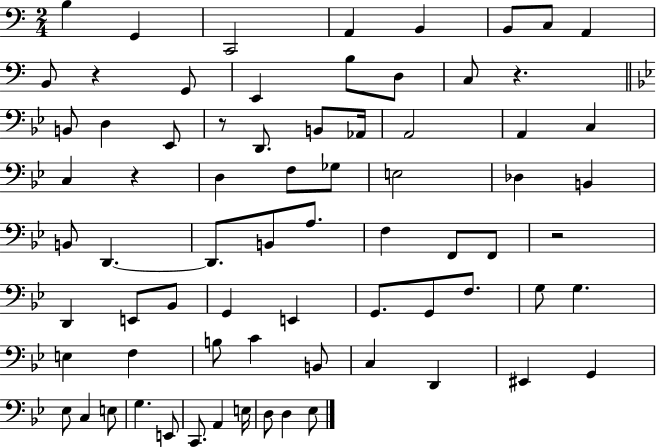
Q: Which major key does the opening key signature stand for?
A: C major